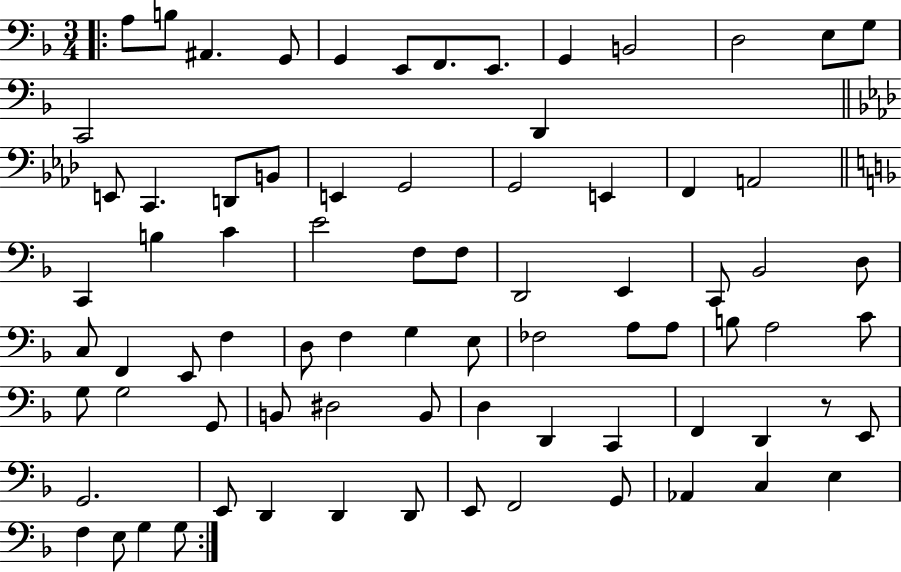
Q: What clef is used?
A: bass